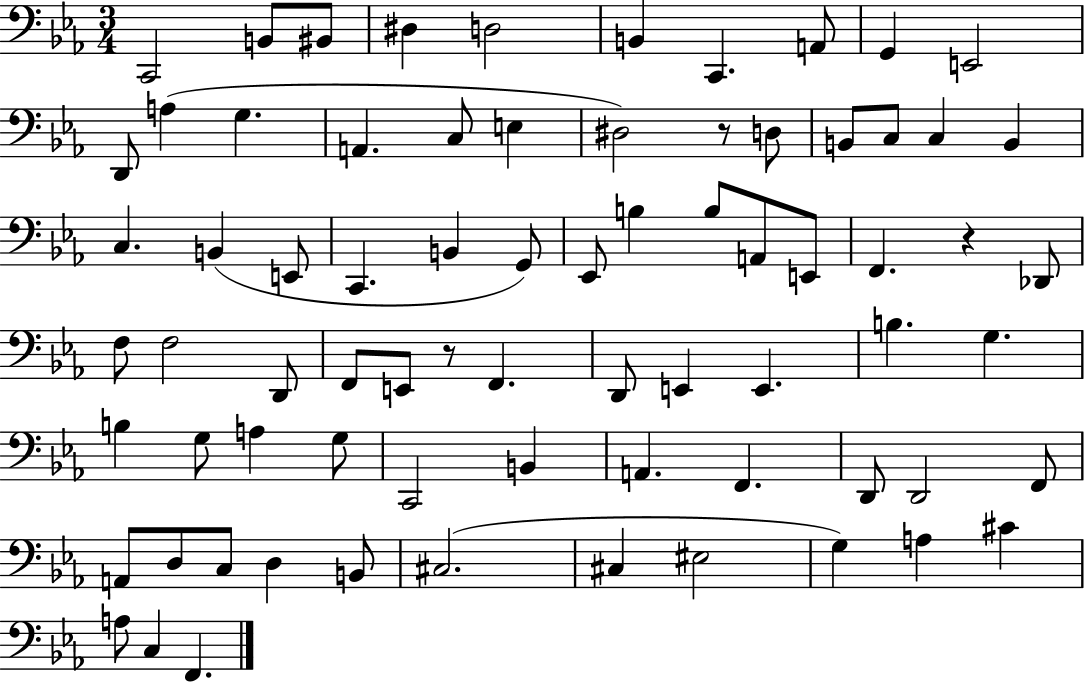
X:1
T:
M:3/4
L:1/8
K:Eb clef=bass
C,,4 =B,, ^B,, | ^D,2 =D,4 | =B,,2 C,,3 =A,, | G,,2 =E,,4 |
D,, (=A,2 G,3 | =A,,3 C, =E,2 | ^D,4) z =D, | =B,, C, C,2 =B,,2 |
C,3 (=B,,2 =E,, | C,,3 =B,,2 G,,) | E,, =B,2 =B, =A,, =E,, | F,,3 z2 _D,, |
F, F,4 D,, | F,, =E,, z F,,3 | D,, =E,,2 =E,,3 | =B,3 G,3 |
=B,2 G, =A,2 G, | C,,4 =B,,2 | =A,,3 F,,3 | D,, D,,4 F,, |
=A,, D, C, D,2 =B,, | (^C,6 | ^C,2 ^E,4 | G,2) =A,2 ^C2 |
=A, C,2 F,,3 |]